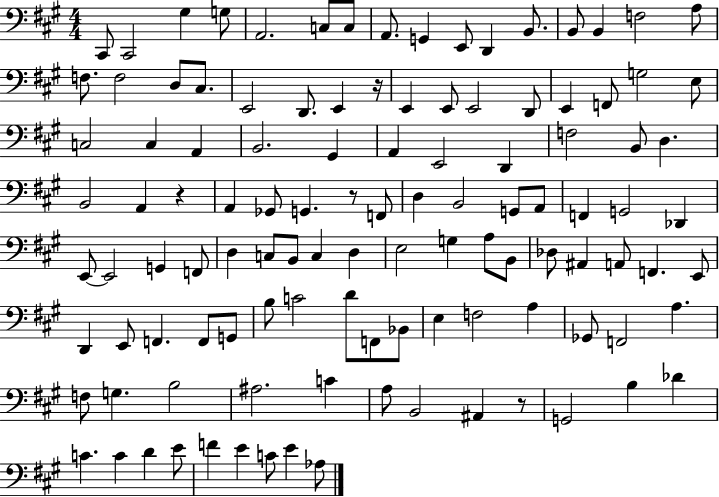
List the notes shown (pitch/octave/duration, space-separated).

C#2/e C#2/h G#3/q G3/e A2/h. C3/e C3/e A2/e. G2/q E2/e D2/q B2/e. B2/e B2/q F3/h A3/e F3/e. F3/h D3/e C#3/e. E2/h D2/e. E2/q R/s E2/q E2/e E2/h D2/e E2/q F2/e G3/h E3/e C3/h C3/q A2/q B2/h. G#2/q A2/q E2/h D2/q F3/h B2/e D3/q. B2/h A2/q R/q A2/q Gb2/e G2/q. R/e F2/e D3/q B2/h G2/e A2/e F2/q G2/h Db2/q E2/e E2/h G2/q F2/e D3/q C3/e B2/e C3/q D3/q E3/h G3/q A3/e B2/e Db3/e A#2/q A2/e F2/q. E2/e D2/q E2/e F2/q. F2/e G2/e B3/e C4/h D4/e F2/e Bb2/e E3/q F3/h A3/q Gb2/e F2/h A3/q. F3/e G3/q. B3/h A#3/h. C4/q A3/e B2/h A#2/q R/e G2/h B3/q Db4/q C4/q. C4/q D4/q E4/e F4/q E4/q C4/e E4/q Ab3/e